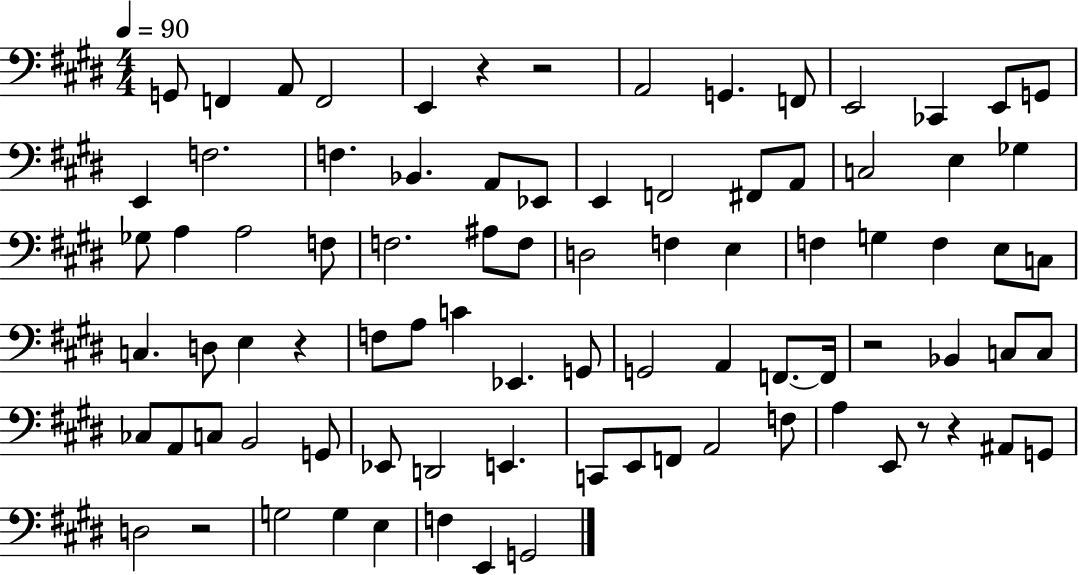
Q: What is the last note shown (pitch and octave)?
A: G2